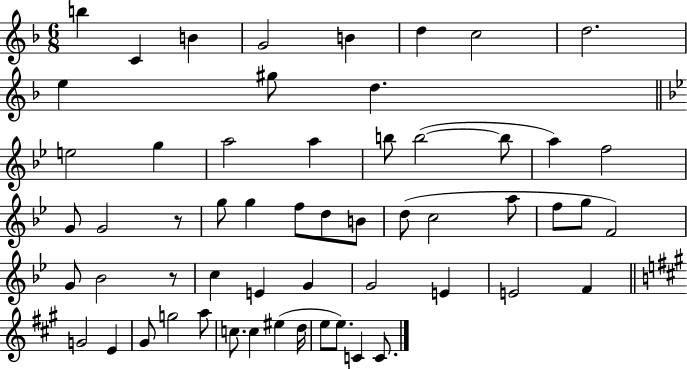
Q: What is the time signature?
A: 6/8